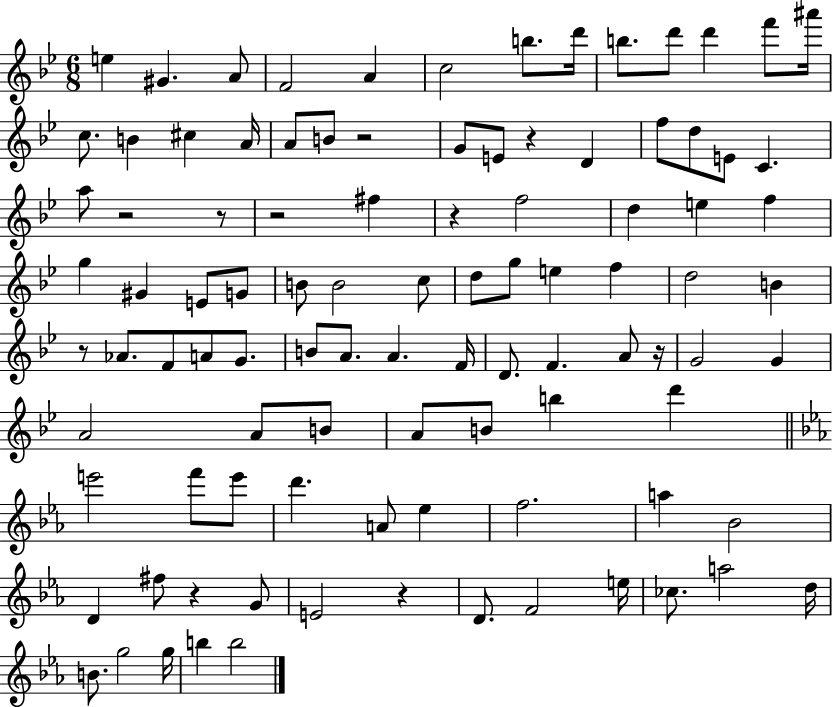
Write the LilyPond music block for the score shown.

{
  \clef treble
  \numericTimeSignature
  \time 6/8
  \key bes \major
  e''4 gis'4. a'8 | f'2 a'4 | c''2 b''8. d'''16 | b''8. d'''8 d'''4 f'''8 ais'''16 | \break c''8. b'4 cis''4 a'16 | a'8 b'8 r2 | g'8 e'8 r4 d'4 | f''8 d''8 e'8 c'4. | \break a''8 r2 r8 | r2 fis''4 | r4 f''2 | d''4 e''4 f''4 | \break g''4 gis'4 e'8 g'8 | b'8 b'2 c''8 | d''8 g''8 e''4 f''4 | d''2 b'4 | \break r8 aes'8. f'8 a'8 g'8. | b'8 a'8. a'4. f'16 | d'8. f'4. a'8 r16 | g'2 g'4 | \break a'2 a'8 b'8 | a'8 b'8 b''4 d'''4 | \bar "||" \break \key c \minor e'''2 f'''8 e'''8 | d'''4. a'8 ees''4 | f''2. | a''4 bes'2 | \break d'4 fis''8 r4 g'8 | e'2 r4 | d'8. f'2 e''16 | ces''8. a''2 d''16 | \break b'8. g''2 g''16 | b''4 b''2 | \bar "|."
}